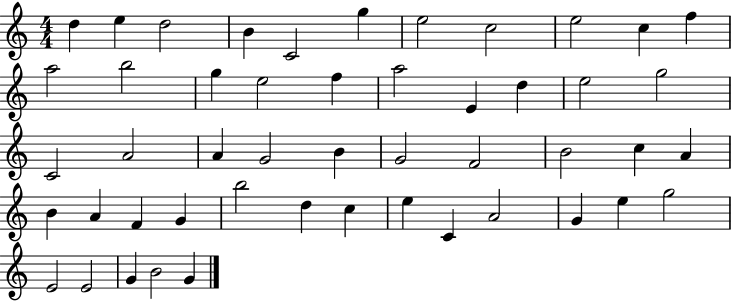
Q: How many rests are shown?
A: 0